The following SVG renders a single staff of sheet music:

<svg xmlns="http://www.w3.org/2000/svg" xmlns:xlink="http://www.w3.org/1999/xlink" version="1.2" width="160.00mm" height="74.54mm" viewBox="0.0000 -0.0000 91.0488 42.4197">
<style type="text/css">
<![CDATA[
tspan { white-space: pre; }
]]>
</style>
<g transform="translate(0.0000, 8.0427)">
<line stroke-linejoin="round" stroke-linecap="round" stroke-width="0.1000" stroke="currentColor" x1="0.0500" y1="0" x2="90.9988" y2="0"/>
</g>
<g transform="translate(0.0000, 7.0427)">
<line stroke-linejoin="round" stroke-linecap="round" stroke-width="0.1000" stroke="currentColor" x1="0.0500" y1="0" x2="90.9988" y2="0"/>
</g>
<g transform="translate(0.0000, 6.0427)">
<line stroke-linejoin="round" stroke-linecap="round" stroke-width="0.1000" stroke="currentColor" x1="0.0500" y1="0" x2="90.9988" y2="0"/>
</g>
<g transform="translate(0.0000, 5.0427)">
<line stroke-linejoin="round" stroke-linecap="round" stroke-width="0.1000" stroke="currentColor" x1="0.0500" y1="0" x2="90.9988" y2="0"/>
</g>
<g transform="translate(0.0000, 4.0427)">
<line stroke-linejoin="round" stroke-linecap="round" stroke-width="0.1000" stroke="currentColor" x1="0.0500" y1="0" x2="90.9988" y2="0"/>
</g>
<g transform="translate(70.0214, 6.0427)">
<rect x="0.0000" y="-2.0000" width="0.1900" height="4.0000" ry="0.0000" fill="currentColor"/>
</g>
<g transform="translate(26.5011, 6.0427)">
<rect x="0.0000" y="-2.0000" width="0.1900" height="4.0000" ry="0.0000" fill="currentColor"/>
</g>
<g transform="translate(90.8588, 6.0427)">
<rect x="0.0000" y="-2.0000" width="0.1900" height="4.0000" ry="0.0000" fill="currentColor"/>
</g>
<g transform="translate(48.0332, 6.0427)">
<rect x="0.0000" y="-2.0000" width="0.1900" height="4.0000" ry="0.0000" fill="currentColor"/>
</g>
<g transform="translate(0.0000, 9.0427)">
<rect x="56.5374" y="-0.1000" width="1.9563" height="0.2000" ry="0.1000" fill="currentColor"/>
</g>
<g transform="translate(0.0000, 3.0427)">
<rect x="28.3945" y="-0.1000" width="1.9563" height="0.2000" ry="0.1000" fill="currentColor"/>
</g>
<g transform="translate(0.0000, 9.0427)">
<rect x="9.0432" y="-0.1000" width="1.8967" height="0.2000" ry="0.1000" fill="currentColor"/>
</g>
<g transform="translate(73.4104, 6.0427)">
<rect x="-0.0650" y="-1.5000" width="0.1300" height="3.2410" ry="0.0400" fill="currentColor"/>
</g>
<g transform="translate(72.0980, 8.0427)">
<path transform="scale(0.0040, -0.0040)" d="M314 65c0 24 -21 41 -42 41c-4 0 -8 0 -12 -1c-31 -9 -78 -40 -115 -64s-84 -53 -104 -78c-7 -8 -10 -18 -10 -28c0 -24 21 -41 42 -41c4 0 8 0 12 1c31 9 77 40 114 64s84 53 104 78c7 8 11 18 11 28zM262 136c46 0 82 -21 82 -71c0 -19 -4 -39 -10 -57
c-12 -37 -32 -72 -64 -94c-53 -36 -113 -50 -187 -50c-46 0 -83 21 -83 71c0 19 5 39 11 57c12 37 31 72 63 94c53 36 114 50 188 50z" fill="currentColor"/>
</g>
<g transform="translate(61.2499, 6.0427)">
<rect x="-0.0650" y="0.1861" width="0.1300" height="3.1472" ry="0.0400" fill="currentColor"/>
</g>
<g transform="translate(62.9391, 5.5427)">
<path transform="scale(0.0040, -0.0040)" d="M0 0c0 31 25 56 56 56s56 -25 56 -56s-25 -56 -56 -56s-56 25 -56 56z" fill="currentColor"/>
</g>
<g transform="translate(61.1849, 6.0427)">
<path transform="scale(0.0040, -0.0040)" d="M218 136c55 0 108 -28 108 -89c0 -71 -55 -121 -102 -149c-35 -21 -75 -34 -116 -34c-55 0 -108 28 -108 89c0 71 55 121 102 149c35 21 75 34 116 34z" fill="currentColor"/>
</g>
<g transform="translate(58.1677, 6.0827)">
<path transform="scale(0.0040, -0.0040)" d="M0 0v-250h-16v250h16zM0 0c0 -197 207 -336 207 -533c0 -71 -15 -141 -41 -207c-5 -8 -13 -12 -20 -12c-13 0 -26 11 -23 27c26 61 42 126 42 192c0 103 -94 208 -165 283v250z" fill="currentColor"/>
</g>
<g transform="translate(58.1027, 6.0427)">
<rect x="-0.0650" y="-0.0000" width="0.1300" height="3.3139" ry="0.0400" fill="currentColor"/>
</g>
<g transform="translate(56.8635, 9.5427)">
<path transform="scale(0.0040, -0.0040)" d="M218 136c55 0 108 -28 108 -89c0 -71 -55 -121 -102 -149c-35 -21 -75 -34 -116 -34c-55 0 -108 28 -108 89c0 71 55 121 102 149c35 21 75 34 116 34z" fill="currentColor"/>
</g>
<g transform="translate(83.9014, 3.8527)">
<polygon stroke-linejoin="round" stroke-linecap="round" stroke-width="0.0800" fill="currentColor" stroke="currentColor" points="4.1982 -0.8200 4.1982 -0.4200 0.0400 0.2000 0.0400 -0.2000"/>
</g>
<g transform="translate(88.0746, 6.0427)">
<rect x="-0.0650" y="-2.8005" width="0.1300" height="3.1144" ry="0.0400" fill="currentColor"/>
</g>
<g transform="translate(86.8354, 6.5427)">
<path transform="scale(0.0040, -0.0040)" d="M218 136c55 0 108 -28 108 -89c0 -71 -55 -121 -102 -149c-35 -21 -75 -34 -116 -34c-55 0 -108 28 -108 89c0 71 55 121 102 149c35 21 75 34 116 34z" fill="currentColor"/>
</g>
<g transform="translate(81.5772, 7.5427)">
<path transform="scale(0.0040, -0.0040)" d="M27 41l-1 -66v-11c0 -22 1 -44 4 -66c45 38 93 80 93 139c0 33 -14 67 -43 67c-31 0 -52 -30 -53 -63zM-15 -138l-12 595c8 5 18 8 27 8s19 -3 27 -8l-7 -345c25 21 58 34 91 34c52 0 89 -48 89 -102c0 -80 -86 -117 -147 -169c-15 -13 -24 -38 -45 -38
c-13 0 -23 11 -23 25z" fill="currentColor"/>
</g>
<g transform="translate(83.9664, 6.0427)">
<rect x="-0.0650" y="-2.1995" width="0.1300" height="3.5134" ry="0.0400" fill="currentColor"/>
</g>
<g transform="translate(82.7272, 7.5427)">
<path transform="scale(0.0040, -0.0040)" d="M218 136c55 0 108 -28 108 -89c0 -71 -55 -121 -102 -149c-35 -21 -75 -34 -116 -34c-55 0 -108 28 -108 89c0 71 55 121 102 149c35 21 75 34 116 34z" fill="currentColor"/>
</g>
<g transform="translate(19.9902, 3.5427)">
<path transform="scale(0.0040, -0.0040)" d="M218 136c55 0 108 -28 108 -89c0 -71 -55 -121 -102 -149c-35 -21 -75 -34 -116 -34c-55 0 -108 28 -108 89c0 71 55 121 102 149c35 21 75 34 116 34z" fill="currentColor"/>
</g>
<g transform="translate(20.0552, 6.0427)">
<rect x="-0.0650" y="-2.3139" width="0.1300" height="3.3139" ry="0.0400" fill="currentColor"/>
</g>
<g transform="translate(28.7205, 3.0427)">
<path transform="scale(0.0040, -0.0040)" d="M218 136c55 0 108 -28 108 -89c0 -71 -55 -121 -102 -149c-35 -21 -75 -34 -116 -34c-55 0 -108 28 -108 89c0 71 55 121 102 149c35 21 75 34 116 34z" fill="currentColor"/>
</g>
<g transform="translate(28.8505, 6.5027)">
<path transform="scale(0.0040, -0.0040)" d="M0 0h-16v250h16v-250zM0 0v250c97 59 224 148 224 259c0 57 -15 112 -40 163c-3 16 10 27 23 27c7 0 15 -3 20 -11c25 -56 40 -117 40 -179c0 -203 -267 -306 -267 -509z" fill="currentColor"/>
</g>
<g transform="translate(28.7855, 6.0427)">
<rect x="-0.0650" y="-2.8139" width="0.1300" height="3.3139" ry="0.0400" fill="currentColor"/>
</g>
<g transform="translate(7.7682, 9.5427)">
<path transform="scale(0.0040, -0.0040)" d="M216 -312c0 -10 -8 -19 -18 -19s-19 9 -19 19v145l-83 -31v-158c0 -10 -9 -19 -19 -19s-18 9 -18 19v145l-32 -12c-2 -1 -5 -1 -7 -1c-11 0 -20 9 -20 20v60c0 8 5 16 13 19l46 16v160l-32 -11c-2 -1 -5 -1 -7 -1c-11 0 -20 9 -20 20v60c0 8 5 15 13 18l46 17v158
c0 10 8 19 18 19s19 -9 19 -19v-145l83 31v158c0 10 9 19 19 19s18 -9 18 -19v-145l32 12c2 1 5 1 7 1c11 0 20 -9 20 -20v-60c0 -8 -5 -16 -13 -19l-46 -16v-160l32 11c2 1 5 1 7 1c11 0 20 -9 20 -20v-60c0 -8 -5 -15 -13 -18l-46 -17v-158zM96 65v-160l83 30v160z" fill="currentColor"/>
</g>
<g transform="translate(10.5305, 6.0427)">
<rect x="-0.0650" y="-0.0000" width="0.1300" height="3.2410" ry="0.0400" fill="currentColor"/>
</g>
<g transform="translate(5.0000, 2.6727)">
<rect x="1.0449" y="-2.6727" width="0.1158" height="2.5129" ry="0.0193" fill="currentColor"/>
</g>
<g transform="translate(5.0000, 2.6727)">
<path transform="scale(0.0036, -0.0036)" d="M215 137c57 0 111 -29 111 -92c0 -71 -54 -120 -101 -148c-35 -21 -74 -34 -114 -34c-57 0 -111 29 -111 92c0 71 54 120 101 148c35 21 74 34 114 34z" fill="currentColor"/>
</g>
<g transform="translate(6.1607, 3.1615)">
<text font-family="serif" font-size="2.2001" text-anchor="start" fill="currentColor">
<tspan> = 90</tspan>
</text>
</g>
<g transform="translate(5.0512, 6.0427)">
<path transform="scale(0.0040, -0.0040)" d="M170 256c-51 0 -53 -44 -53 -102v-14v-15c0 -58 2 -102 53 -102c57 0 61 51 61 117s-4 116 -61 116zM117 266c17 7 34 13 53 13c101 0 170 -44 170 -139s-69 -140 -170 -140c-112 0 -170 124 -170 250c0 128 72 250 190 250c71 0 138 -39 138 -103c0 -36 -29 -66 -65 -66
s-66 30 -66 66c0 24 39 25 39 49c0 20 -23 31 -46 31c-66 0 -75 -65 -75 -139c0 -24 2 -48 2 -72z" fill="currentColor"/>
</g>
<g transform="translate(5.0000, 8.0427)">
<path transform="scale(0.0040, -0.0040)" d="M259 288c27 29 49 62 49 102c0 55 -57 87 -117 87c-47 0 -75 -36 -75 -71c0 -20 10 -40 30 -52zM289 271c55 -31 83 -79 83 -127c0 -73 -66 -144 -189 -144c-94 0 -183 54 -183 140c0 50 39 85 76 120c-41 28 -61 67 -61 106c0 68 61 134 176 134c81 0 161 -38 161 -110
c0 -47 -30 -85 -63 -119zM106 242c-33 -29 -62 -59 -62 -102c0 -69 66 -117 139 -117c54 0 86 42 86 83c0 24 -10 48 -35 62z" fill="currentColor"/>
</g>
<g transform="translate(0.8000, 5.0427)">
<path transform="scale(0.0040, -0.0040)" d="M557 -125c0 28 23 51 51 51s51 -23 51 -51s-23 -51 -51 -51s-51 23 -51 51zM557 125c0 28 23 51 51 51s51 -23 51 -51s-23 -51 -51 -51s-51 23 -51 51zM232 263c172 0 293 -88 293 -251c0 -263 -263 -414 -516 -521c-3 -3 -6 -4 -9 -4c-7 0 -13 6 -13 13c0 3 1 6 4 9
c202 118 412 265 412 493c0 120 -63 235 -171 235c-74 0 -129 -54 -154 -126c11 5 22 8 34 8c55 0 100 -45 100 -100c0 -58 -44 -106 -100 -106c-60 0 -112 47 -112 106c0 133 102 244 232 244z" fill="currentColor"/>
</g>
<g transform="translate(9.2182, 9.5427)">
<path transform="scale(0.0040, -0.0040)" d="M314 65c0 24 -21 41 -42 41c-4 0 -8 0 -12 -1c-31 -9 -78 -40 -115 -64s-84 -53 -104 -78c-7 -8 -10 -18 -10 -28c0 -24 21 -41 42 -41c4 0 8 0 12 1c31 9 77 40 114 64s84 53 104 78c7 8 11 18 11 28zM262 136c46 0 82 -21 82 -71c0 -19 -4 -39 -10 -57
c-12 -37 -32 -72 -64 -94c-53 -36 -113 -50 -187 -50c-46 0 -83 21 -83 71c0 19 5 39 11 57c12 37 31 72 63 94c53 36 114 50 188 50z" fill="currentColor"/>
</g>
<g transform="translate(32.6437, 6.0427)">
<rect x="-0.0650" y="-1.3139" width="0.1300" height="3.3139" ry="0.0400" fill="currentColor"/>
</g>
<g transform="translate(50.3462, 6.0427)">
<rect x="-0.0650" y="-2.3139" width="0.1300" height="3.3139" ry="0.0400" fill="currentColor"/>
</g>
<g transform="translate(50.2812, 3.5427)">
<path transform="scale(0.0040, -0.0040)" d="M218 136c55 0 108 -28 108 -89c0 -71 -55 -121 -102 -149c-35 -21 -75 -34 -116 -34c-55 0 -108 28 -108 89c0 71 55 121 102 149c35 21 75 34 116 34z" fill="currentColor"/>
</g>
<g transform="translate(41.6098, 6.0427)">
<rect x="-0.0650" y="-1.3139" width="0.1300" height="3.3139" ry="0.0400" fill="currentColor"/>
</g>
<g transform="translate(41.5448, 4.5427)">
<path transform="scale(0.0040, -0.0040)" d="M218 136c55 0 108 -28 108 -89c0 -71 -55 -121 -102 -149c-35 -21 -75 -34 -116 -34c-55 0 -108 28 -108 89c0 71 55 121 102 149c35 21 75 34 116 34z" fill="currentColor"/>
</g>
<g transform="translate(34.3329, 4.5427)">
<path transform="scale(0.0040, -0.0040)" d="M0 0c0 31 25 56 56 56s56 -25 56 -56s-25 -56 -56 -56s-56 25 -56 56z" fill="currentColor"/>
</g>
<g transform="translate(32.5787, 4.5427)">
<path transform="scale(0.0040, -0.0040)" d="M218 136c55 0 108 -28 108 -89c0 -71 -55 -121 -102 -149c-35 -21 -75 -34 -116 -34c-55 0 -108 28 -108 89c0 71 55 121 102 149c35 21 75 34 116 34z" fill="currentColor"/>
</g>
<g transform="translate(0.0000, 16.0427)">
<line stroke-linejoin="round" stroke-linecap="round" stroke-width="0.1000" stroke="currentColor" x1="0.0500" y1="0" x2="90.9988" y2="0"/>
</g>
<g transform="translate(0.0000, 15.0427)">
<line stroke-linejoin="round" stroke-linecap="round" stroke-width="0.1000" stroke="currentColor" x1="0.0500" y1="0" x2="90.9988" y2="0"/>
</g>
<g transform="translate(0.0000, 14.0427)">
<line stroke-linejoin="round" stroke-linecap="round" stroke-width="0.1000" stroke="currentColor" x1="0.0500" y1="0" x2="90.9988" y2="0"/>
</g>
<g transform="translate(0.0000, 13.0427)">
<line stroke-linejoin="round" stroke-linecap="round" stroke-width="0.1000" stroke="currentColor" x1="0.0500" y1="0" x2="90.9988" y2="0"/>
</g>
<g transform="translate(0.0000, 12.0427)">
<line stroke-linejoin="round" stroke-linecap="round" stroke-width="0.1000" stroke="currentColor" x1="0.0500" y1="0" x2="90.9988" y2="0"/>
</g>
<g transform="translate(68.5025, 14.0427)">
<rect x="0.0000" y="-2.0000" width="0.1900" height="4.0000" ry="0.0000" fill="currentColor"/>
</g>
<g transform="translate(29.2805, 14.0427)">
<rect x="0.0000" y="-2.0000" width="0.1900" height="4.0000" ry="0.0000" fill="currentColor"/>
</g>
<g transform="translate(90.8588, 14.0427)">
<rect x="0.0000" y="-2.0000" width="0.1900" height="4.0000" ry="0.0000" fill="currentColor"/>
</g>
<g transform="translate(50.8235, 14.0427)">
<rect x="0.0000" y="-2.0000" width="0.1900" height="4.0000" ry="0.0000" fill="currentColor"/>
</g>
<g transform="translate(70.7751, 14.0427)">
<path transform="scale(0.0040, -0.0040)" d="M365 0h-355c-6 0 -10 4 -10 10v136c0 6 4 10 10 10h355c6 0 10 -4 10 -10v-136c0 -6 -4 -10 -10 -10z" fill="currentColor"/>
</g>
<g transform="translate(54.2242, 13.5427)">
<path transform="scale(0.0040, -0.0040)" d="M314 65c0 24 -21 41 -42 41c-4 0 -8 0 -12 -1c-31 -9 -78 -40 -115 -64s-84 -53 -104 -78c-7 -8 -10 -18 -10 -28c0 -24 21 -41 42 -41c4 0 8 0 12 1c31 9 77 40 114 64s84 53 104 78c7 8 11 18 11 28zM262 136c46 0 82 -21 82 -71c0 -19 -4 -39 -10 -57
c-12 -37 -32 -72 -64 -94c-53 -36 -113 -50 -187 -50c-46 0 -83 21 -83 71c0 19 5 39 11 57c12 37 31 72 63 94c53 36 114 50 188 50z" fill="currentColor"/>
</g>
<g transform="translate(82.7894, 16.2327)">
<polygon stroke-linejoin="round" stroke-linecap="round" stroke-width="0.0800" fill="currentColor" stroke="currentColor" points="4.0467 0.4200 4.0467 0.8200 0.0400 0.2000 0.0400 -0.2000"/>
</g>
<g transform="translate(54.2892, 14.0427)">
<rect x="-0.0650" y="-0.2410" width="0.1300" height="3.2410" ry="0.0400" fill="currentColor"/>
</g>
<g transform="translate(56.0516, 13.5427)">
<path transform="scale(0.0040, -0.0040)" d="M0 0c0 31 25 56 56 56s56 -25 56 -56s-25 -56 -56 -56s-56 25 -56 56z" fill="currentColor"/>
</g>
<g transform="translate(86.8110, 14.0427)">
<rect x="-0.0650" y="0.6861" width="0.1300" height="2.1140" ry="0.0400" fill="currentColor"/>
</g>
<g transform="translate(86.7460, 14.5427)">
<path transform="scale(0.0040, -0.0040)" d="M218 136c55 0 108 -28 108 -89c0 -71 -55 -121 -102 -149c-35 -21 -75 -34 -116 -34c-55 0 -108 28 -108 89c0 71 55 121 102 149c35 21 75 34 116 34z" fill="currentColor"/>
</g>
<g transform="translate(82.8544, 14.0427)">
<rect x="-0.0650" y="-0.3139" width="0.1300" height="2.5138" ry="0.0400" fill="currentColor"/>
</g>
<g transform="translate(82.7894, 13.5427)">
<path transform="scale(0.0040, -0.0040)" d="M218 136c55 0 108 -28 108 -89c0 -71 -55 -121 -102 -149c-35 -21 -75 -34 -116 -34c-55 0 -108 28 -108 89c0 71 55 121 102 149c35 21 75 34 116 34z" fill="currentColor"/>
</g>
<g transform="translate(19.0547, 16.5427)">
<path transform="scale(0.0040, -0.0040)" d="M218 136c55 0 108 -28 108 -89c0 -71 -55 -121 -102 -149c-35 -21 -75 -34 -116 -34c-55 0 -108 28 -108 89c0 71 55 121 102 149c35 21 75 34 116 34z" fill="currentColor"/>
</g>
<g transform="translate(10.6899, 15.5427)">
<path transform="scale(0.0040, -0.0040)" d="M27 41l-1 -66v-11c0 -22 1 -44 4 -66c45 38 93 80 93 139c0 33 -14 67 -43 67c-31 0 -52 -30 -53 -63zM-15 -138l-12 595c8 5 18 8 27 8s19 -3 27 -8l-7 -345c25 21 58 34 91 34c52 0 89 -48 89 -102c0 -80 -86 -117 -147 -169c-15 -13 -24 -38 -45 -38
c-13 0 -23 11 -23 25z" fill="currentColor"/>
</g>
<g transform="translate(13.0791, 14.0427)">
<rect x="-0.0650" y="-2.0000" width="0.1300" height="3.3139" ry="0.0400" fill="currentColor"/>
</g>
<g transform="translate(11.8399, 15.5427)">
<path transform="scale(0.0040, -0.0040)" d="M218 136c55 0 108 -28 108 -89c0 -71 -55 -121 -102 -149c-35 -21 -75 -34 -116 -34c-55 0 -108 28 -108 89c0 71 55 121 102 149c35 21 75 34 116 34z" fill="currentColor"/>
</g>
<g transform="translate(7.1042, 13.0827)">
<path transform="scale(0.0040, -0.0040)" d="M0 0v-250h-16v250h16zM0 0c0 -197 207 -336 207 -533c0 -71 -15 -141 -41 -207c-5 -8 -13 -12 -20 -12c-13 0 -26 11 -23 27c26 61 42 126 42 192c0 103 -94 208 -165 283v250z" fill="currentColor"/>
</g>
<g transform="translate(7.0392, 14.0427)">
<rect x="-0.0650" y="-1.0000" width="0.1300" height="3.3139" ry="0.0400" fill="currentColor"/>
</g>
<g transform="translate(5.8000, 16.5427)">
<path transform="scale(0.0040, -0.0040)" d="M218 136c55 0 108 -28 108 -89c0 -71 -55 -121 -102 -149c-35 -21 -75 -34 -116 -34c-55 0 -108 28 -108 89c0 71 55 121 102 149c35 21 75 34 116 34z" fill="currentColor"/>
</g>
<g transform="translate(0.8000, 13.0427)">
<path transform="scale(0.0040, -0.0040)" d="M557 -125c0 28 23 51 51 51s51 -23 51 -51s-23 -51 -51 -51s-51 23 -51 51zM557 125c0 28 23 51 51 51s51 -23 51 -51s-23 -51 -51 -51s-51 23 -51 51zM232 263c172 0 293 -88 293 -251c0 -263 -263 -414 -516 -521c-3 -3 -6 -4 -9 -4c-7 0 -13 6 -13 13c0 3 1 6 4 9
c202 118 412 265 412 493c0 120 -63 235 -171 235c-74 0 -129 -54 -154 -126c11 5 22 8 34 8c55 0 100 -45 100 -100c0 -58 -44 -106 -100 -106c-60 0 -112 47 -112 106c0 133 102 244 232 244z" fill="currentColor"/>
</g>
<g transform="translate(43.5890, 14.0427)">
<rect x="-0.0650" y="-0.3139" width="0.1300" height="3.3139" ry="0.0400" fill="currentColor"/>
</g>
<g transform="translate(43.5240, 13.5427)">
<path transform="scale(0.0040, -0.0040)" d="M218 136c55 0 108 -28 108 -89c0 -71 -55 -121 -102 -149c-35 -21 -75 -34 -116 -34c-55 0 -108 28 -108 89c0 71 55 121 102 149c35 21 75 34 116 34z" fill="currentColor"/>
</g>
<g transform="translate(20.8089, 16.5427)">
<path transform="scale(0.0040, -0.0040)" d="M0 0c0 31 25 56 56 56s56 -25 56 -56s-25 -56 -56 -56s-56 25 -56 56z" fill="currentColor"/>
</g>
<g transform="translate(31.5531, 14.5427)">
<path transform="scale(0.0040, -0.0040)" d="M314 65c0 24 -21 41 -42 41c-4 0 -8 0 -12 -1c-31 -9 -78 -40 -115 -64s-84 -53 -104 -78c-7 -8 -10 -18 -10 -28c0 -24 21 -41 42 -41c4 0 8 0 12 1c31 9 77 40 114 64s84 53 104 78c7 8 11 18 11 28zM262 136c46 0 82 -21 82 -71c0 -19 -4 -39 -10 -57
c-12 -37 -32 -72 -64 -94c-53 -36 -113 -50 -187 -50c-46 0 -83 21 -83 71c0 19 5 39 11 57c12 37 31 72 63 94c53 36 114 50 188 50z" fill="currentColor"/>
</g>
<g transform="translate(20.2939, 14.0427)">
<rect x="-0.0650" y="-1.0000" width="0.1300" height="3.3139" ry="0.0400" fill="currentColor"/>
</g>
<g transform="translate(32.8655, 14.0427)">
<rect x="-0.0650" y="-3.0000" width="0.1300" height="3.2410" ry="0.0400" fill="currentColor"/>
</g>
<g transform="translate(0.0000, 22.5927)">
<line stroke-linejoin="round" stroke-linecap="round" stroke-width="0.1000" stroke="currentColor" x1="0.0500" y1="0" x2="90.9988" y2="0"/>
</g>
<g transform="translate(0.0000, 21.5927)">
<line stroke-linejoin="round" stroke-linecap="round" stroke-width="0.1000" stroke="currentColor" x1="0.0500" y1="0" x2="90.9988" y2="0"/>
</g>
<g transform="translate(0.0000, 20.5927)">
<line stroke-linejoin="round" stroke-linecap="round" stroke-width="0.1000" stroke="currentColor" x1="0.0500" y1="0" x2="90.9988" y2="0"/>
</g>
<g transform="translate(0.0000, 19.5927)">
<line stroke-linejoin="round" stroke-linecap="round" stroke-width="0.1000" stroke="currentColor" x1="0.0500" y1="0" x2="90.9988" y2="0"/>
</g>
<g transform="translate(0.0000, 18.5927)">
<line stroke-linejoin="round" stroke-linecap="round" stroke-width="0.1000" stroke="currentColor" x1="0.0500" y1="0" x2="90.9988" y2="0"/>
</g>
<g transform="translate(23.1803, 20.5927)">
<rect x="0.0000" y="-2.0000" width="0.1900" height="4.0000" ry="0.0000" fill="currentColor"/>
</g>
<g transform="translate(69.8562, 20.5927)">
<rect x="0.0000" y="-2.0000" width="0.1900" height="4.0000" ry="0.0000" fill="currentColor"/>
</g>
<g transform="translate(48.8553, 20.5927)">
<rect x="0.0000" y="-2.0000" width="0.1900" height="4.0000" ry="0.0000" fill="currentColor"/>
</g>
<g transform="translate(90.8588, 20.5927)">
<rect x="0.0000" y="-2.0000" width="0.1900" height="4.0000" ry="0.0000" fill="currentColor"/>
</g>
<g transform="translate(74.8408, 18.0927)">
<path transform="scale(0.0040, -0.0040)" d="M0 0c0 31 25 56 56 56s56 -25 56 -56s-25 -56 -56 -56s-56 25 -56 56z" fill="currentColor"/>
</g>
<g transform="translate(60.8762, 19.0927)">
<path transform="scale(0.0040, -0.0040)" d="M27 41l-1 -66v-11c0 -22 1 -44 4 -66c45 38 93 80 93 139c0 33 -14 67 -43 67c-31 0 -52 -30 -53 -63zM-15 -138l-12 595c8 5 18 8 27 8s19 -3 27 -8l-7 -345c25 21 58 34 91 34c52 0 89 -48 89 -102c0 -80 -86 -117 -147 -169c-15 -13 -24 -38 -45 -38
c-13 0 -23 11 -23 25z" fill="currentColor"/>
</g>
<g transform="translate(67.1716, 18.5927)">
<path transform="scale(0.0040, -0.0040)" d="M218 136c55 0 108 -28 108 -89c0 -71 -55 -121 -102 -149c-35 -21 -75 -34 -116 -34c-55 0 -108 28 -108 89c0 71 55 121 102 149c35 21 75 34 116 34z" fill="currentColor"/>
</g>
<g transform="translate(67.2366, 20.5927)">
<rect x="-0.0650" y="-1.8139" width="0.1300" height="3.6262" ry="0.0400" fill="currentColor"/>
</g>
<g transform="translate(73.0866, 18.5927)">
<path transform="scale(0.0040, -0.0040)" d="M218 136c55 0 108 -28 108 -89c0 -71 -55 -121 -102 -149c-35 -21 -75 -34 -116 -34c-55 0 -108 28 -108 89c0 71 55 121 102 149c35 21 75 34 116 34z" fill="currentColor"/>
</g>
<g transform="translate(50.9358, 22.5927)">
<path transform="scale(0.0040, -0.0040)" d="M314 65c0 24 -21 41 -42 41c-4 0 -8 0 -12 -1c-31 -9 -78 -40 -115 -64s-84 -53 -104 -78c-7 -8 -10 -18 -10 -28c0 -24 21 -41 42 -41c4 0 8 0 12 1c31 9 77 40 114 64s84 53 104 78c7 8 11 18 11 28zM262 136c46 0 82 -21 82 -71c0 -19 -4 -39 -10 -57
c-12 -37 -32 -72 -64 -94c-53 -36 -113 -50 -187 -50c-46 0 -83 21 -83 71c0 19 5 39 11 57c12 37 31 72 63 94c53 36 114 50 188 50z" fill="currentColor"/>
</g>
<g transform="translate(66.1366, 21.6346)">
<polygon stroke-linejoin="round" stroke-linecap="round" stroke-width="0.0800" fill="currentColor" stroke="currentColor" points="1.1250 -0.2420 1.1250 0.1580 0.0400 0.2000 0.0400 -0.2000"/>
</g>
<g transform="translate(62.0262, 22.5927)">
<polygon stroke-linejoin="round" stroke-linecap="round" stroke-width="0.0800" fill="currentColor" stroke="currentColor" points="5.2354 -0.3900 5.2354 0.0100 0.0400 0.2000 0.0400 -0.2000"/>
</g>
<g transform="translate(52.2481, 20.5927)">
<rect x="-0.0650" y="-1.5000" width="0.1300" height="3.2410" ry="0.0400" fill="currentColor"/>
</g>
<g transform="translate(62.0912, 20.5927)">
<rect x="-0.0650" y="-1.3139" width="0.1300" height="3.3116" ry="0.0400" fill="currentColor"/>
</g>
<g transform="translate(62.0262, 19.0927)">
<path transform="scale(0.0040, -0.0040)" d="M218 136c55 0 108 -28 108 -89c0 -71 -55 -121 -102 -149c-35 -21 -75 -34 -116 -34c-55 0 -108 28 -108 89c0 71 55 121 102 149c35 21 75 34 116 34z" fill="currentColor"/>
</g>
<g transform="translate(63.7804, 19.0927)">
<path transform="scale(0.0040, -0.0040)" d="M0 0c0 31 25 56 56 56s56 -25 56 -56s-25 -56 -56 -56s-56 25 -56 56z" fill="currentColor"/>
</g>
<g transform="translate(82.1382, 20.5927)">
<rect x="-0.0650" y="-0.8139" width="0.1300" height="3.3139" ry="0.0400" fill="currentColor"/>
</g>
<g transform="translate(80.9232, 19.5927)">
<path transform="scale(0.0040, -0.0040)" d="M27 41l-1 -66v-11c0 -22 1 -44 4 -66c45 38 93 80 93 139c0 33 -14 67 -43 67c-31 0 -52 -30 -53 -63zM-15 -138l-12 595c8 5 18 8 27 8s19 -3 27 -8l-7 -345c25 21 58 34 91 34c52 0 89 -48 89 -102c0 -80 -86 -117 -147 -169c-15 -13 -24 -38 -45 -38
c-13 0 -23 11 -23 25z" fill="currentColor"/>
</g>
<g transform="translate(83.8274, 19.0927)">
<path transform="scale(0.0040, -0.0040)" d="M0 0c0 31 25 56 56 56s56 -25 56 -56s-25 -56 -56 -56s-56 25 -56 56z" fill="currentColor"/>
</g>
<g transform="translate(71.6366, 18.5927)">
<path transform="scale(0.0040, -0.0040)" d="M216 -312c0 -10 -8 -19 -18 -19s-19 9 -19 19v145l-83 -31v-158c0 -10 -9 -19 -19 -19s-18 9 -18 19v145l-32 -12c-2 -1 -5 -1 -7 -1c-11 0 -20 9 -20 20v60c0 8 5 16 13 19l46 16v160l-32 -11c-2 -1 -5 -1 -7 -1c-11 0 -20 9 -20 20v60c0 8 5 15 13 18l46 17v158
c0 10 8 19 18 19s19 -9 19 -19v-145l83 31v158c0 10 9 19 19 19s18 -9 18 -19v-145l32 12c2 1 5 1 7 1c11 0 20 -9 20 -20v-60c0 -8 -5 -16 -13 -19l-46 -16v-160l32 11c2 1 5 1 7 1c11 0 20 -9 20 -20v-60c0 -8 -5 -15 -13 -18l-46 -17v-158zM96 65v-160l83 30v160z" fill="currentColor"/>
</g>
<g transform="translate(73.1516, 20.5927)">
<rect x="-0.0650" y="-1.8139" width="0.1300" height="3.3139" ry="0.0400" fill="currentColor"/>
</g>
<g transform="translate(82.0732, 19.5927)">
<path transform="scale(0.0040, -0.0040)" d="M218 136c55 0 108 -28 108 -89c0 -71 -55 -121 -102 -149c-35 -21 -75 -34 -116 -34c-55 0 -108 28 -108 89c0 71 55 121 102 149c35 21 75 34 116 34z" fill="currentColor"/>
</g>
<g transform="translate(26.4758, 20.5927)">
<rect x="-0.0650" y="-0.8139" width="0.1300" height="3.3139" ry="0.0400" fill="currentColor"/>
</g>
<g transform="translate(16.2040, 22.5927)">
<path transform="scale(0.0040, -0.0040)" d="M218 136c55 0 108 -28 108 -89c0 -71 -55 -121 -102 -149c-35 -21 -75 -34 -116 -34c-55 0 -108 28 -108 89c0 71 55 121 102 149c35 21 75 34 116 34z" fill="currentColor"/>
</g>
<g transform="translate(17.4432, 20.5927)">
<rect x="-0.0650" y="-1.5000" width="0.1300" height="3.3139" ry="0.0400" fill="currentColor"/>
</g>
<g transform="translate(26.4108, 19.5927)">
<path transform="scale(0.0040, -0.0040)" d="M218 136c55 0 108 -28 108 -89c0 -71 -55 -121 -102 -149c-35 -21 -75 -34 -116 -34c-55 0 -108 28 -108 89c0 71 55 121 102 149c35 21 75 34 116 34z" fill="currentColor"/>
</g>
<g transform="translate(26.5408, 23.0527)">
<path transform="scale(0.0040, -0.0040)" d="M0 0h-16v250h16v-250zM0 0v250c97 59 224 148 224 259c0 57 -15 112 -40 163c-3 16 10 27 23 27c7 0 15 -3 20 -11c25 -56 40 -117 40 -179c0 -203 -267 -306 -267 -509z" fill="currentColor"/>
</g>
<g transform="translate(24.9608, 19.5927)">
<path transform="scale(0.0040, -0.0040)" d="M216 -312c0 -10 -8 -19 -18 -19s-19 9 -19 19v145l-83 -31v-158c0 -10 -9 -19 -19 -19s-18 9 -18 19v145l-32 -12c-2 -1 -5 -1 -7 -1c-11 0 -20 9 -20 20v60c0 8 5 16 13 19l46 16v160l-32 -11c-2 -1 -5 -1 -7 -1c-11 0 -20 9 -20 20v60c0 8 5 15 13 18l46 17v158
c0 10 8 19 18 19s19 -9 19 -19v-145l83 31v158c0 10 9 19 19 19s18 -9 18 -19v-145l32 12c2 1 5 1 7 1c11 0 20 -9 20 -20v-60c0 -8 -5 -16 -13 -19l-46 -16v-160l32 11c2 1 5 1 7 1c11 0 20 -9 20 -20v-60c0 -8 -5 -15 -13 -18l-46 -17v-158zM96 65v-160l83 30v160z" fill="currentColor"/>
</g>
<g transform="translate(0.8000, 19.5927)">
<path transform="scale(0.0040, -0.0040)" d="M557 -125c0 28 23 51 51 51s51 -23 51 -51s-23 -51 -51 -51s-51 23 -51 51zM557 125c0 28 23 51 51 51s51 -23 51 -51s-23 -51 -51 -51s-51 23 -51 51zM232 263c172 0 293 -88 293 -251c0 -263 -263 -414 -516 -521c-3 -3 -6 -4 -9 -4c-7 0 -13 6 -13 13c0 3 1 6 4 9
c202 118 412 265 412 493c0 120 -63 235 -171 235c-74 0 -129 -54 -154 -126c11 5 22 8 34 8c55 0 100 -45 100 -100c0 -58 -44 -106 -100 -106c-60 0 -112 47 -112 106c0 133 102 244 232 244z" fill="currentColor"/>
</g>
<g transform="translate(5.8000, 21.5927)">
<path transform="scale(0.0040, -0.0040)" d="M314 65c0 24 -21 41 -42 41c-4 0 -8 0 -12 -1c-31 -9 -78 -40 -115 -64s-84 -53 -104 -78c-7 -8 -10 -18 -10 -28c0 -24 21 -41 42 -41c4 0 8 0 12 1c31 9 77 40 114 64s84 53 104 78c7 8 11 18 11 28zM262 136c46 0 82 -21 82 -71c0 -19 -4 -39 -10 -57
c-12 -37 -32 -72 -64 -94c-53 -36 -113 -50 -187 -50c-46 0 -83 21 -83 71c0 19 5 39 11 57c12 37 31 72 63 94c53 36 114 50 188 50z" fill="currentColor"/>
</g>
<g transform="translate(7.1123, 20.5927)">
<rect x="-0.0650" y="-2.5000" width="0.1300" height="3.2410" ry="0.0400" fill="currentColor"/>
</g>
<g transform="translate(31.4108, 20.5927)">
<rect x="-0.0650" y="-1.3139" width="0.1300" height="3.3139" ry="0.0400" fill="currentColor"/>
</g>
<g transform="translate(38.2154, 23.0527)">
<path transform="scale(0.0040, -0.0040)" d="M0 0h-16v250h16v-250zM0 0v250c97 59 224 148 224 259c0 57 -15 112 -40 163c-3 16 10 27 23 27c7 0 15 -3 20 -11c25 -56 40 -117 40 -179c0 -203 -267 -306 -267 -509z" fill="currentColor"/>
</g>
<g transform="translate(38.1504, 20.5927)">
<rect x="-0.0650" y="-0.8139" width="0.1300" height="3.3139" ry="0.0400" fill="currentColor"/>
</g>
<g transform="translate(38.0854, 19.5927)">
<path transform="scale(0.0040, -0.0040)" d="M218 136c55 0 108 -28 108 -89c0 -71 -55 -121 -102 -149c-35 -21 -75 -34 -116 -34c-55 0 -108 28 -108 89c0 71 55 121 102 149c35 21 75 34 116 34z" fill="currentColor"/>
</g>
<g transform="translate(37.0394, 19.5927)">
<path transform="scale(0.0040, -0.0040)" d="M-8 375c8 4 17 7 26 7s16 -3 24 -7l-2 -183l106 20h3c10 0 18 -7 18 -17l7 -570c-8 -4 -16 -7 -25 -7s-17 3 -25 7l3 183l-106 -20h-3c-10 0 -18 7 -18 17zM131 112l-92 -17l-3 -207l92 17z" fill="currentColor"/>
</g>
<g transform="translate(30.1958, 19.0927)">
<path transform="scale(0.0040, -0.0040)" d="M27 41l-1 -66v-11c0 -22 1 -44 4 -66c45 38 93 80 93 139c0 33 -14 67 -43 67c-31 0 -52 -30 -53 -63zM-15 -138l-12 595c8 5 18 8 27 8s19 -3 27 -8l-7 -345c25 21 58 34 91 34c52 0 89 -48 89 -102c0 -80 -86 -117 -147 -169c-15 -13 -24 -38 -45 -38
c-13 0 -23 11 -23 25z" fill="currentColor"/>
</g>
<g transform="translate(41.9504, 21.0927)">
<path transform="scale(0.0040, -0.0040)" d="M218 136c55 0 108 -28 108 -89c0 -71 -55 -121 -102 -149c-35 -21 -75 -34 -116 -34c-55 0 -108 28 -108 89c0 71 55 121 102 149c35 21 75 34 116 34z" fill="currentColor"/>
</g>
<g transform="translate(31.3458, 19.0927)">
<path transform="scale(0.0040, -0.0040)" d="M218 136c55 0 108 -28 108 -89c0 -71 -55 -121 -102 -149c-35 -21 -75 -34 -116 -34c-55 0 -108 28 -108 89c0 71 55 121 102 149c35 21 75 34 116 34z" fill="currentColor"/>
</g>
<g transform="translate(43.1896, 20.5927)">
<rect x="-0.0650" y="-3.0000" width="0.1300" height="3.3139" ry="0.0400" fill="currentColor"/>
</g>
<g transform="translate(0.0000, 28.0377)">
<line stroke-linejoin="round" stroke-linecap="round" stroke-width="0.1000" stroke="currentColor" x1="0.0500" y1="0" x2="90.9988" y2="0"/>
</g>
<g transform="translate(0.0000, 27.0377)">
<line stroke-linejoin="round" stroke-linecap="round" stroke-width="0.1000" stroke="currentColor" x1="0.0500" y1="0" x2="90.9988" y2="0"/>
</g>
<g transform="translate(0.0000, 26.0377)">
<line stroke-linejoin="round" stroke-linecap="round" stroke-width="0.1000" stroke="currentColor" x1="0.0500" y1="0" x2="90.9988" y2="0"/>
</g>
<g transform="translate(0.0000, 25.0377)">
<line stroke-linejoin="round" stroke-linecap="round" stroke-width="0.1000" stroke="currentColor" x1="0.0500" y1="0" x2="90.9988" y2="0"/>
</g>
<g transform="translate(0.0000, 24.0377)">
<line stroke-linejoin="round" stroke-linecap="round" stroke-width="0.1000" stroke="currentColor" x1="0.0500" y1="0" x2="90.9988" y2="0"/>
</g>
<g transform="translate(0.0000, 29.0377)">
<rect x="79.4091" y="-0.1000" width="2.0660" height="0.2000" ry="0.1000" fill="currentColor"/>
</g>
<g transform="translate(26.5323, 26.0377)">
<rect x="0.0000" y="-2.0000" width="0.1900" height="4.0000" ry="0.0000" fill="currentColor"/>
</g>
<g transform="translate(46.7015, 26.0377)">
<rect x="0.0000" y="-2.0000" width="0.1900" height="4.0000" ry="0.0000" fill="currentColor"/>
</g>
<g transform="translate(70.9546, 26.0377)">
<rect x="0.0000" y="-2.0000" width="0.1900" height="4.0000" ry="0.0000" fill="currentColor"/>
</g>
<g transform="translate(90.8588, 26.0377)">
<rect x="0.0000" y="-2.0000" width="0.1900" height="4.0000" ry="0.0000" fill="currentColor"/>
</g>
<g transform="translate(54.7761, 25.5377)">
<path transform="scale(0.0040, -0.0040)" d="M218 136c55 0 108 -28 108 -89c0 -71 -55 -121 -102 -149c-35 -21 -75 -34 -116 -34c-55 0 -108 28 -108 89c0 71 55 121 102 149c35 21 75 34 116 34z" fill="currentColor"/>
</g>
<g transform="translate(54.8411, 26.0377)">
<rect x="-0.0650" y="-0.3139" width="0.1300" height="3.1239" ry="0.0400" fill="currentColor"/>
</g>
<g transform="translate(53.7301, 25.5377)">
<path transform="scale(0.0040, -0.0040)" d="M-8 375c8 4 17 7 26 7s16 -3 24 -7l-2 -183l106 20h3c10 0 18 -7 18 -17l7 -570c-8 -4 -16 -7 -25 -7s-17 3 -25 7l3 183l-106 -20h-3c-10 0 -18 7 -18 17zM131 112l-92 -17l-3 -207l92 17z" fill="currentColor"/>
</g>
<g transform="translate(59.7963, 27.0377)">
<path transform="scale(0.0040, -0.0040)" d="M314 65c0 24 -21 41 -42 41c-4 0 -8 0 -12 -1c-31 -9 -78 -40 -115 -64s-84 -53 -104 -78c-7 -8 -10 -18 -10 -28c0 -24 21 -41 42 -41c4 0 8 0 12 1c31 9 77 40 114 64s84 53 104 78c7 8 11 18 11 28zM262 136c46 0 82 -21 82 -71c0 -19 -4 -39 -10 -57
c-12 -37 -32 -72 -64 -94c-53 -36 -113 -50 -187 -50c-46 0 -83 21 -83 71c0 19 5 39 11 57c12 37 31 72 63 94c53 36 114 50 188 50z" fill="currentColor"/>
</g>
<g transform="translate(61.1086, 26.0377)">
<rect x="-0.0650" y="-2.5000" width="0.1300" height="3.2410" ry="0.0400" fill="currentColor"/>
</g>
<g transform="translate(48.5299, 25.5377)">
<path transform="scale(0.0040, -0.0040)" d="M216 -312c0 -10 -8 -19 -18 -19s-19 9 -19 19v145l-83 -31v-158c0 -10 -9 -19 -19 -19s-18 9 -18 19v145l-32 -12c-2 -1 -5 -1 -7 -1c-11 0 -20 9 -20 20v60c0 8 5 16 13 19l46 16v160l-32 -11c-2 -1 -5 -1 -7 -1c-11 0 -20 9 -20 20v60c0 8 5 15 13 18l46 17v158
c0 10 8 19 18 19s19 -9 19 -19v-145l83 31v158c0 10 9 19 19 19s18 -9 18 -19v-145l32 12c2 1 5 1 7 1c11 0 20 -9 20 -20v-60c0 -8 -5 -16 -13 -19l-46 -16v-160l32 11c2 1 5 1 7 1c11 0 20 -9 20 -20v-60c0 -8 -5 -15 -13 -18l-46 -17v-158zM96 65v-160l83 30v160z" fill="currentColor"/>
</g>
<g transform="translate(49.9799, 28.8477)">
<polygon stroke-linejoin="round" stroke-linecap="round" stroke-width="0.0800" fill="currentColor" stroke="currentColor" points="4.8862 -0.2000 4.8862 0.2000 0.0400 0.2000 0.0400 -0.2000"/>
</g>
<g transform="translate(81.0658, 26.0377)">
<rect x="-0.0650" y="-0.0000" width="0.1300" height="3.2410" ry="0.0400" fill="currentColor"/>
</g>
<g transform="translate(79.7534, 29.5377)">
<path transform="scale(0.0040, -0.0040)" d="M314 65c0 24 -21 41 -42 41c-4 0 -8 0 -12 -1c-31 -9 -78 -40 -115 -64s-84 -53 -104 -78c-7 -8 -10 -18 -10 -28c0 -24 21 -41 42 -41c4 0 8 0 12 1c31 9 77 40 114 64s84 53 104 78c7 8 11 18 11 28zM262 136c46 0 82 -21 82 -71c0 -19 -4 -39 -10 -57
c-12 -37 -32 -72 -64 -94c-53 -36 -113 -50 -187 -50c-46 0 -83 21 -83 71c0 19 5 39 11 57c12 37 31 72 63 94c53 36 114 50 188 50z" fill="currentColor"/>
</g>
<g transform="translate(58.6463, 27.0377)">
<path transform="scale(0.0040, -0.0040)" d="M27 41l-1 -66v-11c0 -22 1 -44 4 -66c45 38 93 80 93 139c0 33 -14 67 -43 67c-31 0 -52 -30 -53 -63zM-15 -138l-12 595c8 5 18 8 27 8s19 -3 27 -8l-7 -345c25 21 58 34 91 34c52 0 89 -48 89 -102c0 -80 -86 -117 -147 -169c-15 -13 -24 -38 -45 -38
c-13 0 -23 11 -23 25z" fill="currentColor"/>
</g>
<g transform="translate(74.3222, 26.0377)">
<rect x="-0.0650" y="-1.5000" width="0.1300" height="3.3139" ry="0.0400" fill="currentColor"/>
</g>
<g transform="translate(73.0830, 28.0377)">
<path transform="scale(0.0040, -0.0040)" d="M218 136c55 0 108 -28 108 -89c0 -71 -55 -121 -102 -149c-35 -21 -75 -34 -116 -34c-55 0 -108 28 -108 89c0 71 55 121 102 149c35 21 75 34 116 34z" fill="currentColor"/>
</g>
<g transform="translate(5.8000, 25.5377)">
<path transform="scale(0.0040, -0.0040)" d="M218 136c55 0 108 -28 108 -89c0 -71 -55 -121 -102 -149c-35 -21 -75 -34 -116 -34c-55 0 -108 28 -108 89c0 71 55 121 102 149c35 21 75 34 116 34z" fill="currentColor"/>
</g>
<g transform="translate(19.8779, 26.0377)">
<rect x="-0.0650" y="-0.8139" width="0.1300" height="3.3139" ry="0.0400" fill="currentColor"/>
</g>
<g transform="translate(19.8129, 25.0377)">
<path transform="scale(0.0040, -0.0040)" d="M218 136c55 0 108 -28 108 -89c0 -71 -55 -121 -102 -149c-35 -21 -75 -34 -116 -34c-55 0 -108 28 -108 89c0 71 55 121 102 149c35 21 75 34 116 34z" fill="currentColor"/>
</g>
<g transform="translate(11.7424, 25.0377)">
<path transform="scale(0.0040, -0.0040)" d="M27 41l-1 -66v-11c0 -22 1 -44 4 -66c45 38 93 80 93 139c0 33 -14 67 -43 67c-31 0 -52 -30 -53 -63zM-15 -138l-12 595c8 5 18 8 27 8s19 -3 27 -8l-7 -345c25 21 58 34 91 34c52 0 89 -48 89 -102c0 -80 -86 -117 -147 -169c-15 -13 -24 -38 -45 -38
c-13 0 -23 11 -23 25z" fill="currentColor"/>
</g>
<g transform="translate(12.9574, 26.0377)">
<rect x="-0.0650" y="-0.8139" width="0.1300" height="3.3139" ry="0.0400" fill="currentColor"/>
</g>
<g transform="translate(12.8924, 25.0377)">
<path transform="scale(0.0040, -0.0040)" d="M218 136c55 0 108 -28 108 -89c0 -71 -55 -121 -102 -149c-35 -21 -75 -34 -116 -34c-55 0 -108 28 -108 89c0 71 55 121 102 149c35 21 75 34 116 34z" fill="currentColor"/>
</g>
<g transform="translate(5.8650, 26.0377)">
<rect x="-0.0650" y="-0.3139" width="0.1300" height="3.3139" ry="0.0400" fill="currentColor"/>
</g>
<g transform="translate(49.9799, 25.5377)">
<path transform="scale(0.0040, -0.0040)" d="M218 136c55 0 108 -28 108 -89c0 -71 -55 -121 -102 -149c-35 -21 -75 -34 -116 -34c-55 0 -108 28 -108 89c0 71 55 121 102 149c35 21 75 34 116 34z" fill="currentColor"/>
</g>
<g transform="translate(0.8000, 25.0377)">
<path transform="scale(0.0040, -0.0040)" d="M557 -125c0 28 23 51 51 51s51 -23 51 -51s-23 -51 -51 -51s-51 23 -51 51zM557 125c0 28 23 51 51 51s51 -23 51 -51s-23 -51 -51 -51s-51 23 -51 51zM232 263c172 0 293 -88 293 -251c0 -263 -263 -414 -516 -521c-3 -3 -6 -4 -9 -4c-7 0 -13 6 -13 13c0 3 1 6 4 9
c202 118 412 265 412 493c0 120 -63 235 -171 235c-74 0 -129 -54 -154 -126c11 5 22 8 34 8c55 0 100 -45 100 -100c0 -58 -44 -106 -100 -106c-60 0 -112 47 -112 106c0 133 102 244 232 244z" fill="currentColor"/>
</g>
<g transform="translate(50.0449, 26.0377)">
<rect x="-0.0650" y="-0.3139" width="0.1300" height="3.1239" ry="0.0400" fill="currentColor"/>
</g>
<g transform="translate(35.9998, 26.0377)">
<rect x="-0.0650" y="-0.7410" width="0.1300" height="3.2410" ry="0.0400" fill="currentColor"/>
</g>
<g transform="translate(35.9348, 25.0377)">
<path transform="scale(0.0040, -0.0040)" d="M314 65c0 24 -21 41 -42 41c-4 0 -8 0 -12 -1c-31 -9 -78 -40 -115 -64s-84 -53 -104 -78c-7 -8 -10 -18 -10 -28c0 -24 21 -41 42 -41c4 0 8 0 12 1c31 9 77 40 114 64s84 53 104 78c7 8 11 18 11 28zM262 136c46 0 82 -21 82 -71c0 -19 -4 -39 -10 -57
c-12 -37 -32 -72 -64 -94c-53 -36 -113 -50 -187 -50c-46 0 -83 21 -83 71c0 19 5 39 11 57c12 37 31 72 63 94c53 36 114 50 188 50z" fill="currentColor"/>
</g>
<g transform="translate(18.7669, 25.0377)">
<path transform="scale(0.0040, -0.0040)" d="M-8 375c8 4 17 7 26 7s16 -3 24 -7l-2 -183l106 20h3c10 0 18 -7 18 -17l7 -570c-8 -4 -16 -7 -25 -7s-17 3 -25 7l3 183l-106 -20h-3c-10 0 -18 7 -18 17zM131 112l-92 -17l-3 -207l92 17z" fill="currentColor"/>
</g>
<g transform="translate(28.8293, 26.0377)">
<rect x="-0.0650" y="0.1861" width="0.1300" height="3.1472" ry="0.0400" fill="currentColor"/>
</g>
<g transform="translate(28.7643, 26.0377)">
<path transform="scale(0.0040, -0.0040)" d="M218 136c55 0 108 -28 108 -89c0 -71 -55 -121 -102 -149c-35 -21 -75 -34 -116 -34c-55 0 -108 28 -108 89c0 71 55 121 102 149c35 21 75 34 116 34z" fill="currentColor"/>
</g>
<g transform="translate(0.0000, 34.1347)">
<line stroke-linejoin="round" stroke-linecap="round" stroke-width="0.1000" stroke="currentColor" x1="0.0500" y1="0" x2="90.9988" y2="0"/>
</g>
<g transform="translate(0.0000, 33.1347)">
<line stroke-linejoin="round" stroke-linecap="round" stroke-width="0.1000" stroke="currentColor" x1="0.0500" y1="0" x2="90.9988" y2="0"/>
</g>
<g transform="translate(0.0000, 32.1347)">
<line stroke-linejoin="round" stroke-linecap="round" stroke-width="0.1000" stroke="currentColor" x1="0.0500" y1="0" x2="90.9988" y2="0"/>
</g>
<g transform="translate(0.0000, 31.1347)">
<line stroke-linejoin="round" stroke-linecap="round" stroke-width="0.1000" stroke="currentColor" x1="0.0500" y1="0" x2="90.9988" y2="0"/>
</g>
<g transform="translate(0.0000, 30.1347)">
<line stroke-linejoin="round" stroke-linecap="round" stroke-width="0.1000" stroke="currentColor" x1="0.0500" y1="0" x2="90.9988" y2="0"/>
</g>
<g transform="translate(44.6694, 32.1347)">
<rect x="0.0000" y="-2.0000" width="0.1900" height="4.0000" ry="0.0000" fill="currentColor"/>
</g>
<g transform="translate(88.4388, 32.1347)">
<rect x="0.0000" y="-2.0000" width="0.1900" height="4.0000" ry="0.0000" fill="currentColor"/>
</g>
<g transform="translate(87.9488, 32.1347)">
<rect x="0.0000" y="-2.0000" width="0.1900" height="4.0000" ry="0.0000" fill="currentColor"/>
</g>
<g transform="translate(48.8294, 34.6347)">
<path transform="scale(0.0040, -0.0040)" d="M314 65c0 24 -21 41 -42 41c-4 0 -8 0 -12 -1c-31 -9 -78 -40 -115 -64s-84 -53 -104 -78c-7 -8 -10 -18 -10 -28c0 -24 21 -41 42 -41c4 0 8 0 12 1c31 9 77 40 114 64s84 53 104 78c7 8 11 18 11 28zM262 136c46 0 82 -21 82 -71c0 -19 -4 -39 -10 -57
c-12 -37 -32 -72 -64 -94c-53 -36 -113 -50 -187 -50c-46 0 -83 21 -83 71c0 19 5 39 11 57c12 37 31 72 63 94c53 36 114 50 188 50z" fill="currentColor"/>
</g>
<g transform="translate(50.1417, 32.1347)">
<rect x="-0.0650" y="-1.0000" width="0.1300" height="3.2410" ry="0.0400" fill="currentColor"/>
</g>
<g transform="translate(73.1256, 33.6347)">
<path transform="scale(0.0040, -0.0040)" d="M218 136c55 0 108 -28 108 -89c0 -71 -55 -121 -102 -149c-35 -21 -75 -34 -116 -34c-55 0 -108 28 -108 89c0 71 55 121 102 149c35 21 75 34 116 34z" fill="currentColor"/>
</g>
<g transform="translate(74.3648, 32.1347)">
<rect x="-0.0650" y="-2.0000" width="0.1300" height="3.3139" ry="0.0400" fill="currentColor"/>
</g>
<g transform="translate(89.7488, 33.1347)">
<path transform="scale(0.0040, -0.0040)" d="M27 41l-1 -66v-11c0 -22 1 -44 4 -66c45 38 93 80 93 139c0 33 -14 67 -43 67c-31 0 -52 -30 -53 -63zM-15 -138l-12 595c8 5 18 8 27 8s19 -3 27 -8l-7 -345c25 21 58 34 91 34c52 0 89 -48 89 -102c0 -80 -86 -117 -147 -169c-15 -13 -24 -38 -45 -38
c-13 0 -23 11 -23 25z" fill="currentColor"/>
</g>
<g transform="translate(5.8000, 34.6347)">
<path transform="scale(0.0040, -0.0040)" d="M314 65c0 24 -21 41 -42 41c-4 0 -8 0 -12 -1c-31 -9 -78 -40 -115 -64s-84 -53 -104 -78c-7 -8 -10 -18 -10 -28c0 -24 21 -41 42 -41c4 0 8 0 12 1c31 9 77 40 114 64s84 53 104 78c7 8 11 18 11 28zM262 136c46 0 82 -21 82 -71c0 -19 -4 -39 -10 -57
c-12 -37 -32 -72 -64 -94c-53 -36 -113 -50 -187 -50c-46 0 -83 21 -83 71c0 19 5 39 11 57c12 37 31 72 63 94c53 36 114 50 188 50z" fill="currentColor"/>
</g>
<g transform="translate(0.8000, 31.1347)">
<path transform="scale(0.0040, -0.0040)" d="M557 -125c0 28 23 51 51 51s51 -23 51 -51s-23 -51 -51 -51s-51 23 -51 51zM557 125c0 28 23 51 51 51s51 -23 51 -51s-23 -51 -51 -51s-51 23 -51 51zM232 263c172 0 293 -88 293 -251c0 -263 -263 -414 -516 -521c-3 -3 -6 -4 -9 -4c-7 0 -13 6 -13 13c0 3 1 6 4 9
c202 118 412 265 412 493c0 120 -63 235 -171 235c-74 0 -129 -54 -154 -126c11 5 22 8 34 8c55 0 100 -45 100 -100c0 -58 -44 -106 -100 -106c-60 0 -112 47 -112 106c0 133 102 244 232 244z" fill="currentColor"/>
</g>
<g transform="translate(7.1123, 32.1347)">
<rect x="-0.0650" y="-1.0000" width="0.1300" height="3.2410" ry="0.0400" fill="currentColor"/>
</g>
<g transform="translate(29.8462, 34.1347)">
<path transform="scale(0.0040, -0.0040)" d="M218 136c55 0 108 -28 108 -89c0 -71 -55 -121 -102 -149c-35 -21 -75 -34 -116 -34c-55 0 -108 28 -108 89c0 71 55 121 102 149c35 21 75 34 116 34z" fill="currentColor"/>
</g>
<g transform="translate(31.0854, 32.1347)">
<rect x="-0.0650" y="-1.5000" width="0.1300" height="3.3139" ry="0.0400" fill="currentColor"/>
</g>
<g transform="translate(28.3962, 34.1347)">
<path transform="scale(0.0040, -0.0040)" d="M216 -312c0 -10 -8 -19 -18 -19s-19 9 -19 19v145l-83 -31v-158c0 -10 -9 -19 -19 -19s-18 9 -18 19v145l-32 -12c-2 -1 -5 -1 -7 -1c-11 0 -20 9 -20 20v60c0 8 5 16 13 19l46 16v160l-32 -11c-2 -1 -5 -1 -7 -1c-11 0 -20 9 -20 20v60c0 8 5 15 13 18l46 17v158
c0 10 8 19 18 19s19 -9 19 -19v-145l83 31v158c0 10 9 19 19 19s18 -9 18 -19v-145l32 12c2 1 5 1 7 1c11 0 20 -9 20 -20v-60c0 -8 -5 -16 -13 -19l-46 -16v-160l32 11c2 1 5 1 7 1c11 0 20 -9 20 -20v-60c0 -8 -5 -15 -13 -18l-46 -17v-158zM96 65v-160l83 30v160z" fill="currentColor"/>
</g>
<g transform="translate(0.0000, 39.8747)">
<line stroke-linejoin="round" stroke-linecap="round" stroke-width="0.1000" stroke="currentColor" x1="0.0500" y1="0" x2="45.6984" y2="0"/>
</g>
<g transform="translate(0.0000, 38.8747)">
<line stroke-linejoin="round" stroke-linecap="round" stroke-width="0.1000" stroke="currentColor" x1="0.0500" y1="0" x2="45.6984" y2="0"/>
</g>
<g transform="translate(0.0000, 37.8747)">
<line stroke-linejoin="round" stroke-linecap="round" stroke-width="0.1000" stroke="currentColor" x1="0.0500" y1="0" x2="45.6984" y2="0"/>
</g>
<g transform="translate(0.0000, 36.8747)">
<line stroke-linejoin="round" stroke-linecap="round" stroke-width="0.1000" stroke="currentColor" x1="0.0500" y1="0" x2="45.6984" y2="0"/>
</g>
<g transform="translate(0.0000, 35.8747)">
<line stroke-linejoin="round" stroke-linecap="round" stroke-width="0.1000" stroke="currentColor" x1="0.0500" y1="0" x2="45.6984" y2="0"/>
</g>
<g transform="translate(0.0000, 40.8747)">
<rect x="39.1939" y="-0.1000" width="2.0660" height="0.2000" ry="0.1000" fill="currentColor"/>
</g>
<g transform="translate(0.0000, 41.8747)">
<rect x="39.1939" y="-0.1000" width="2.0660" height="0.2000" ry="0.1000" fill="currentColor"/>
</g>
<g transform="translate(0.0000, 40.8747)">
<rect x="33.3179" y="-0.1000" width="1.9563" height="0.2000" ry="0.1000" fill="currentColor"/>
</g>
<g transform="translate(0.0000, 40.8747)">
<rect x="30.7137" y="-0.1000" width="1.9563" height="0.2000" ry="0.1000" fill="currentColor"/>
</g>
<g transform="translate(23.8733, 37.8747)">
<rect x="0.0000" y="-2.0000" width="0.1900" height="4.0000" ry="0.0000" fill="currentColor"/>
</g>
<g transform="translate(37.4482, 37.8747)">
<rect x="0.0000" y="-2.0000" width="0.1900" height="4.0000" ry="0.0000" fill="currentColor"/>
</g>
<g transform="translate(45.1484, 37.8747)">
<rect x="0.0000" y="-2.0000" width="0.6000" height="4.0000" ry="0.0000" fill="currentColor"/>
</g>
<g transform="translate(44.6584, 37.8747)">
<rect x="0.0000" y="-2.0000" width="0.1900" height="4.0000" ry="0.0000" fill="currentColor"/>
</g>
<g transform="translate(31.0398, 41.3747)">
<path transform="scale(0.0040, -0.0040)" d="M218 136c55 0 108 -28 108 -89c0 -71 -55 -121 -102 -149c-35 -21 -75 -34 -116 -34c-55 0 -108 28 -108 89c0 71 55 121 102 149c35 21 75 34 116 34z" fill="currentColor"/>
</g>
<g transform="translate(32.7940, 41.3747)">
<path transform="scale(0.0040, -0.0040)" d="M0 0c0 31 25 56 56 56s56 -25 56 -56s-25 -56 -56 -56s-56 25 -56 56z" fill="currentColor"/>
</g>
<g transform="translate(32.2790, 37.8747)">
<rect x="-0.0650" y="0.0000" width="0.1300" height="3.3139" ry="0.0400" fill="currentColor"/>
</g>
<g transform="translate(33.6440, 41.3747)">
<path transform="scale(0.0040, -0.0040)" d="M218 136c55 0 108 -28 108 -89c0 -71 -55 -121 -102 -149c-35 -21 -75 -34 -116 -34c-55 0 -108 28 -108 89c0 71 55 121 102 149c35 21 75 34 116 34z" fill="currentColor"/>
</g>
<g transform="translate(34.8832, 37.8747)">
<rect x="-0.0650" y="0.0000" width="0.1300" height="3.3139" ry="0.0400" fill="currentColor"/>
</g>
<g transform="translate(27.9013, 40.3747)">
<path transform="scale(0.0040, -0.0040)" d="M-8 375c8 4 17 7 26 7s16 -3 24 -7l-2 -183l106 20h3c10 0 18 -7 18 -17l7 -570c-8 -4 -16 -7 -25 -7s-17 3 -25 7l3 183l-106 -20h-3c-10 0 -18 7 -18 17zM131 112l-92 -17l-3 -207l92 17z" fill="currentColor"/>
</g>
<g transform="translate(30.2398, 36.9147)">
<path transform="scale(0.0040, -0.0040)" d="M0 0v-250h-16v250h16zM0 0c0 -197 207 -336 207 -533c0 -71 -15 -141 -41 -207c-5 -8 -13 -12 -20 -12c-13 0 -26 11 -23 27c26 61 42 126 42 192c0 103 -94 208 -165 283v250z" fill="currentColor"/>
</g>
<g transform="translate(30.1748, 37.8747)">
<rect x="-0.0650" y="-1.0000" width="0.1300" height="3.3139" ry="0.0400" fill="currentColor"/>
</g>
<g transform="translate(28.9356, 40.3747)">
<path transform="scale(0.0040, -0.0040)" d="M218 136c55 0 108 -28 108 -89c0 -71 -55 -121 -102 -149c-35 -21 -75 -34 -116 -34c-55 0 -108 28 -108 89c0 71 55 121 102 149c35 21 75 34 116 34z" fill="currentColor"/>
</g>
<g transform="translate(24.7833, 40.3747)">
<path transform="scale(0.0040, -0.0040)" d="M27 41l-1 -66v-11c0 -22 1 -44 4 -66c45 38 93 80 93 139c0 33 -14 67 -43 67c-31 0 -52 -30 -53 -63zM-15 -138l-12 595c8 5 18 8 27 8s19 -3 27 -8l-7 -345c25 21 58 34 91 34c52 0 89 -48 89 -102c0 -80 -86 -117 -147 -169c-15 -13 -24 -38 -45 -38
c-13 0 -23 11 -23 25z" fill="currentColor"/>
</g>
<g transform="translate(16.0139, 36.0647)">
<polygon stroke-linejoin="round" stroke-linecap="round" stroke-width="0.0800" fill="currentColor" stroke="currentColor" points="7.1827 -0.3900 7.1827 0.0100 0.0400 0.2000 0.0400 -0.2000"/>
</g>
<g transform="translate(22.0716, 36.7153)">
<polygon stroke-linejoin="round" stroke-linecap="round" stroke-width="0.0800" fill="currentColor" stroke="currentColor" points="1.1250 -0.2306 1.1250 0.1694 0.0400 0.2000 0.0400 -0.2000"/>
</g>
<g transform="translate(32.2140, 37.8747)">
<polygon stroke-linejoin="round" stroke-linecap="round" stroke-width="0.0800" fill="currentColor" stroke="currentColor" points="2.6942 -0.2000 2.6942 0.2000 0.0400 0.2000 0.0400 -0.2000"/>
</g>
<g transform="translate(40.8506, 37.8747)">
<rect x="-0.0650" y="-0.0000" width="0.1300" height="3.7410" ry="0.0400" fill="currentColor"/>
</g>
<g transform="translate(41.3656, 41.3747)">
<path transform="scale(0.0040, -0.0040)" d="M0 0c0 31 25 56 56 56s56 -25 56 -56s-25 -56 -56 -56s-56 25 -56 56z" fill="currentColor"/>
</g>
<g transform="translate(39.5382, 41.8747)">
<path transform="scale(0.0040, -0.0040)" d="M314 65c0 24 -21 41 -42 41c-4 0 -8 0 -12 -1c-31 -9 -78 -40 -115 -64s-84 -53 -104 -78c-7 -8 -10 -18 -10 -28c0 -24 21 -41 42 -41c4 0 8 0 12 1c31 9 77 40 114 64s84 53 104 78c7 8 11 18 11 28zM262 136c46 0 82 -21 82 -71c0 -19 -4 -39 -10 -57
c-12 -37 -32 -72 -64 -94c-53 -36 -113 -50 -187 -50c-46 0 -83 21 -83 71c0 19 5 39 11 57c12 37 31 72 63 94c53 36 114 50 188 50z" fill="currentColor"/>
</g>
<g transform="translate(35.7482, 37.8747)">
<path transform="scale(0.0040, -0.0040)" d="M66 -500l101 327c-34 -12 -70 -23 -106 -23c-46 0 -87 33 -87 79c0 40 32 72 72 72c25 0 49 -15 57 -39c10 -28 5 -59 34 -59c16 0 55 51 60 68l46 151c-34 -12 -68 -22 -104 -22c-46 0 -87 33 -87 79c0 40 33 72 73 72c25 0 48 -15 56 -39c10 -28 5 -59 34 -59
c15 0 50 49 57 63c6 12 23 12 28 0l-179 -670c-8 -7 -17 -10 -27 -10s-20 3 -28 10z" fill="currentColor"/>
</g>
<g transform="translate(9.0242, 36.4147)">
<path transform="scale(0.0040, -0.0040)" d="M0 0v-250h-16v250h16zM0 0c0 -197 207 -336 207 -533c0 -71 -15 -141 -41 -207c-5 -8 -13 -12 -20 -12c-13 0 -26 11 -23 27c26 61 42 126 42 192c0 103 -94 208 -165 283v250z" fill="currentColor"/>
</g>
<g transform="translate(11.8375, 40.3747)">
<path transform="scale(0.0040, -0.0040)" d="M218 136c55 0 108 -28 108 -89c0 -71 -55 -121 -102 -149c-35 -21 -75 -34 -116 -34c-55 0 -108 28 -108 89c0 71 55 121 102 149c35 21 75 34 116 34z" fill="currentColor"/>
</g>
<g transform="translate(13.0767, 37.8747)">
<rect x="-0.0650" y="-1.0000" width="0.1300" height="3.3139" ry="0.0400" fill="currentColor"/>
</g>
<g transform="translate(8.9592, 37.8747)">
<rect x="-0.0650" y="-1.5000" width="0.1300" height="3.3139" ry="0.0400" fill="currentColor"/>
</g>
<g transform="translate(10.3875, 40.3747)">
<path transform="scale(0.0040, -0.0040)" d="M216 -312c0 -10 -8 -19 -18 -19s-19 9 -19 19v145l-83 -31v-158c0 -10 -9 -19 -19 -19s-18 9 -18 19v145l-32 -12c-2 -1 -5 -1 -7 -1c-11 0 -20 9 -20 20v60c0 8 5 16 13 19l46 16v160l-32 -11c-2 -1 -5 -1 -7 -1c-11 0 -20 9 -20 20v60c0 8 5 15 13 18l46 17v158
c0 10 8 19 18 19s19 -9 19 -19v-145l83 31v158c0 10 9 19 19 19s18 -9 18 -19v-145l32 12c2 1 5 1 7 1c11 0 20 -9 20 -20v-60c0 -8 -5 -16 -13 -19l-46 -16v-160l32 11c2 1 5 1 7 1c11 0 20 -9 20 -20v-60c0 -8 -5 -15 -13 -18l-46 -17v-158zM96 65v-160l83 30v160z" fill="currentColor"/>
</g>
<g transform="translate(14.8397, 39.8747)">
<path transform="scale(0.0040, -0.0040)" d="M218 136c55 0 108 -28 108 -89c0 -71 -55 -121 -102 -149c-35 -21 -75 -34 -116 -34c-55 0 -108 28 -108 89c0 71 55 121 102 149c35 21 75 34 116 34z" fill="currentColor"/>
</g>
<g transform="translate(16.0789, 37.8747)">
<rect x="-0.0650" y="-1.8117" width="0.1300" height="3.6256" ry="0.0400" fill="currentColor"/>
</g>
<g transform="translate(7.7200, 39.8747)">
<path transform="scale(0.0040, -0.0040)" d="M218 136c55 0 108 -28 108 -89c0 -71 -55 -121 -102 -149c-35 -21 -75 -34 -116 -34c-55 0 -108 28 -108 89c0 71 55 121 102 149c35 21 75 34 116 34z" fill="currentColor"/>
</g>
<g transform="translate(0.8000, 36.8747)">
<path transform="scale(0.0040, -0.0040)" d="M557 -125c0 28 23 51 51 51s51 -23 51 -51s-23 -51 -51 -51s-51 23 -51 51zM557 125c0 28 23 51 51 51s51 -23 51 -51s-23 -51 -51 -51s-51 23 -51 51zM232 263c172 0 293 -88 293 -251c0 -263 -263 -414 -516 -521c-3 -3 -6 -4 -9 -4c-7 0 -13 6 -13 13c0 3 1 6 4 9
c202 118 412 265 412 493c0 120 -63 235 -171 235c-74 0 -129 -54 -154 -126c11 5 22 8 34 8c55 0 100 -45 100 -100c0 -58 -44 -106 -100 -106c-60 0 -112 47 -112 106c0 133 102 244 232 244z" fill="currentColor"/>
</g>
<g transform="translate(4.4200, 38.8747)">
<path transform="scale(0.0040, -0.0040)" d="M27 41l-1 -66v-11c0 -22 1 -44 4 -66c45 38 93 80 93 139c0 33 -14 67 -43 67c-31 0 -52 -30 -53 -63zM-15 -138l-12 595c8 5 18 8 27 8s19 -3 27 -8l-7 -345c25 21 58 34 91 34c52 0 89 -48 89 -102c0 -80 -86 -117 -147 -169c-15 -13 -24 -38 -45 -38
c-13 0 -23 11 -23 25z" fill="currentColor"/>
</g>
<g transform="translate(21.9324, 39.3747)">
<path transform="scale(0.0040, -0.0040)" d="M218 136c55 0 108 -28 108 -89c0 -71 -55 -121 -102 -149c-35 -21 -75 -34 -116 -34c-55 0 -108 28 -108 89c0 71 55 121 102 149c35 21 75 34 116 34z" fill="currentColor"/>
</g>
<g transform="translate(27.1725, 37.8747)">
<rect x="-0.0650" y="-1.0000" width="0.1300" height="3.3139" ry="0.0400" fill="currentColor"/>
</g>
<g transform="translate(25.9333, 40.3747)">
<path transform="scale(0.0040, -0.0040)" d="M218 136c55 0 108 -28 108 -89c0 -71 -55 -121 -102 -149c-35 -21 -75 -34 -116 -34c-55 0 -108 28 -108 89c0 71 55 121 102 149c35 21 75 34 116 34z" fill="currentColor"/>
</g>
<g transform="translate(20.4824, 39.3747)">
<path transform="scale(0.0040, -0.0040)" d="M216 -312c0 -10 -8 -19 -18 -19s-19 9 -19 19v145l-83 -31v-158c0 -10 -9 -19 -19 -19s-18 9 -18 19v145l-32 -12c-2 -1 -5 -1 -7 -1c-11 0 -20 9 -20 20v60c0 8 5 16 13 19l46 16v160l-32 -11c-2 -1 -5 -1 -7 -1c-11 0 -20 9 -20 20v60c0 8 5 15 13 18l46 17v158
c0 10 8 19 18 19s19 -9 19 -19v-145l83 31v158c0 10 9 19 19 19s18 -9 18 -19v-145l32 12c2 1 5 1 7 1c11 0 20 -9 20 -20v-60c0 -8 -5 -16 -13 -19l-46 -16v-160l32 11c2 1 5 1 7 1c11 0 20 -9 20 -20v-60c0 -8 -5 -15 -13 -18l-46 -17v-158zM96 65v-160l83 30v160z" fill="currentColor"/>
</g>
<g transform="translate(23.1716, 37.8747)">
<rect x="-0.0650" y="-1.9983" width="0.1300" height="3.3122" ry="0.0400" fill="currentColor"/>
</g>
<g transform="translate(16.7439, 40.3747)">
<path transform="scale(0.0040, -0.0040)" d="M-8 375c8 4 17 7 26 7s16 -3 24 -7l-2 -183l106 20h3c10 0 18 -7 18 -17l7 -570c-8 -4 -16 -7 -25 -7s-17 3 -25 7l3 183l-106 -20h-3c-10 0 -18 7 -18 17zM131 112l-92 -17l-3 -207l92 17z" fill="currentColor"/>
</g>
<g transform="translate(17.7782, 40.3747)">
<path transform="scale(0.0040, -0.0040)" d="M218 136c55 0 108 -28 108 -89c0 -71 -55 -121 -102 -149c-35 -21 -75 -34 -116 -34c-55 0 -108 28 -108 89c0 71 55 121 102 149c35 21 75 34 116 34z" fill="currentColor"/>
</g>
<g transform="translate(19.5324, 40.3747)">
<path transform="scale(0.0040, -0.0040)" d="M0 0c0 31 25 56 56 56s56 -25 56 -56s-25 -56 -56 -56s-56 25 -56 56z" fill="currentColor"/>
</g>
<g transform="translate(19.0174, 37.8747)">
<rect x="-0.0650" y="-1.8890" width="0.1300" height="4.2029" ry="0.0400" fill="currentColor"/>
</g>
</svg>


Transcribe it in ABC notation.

X:1
T:
M:6/8
L:1/8
Q:1/4=90
K:C clef=bass
^D,,4 B,2 | C G,3 G,2 | B,2 D,, D,3 | G,,4 _A,, C, |
F,, _A,,2 F,,3 | C,4 E,2 | E,6 | z4 E, C, |
B,,4 G,,2 | ^F, _G,2 =F, C,2 | G,,4 _G,3/2 A,/2 | ^A,3 _F,3 |
E,2 _F,2 =F,2 | D,2 F,4 | ^E, =E, _B,,4 | G,,2 D,,4 |
F,,4 ^G,,2 | F,,4 A,,2 ||
K:F clef=bass
G,, ^F,,2 G,, =F,,3/2 ^A,,/2 | _F,,2 =F,, D,,3/2 D,, z/2 | C,,6 |]